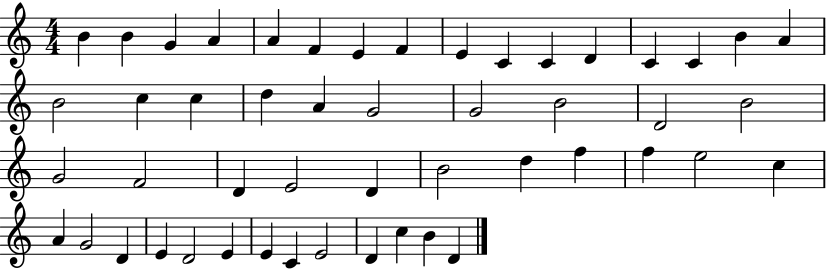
X:1
T:
M:4/4
L:1/8
K:C
B2 B2 G2 A2 | A2 F2 E2 F2 | E2 C2 C2 D2 | C2 C2 B2 A2 |
B4 c2 c2 | d2 A2 G4 | G4 B4 | D4 B4 |
G4 F4 | D2 E4 D2 | B4 d2 f2 | f2 e4 c2 |
A2 G4 D2 | E2 D4 E2 | E2 C2 E4 | D2 c2 B2 D2 |]